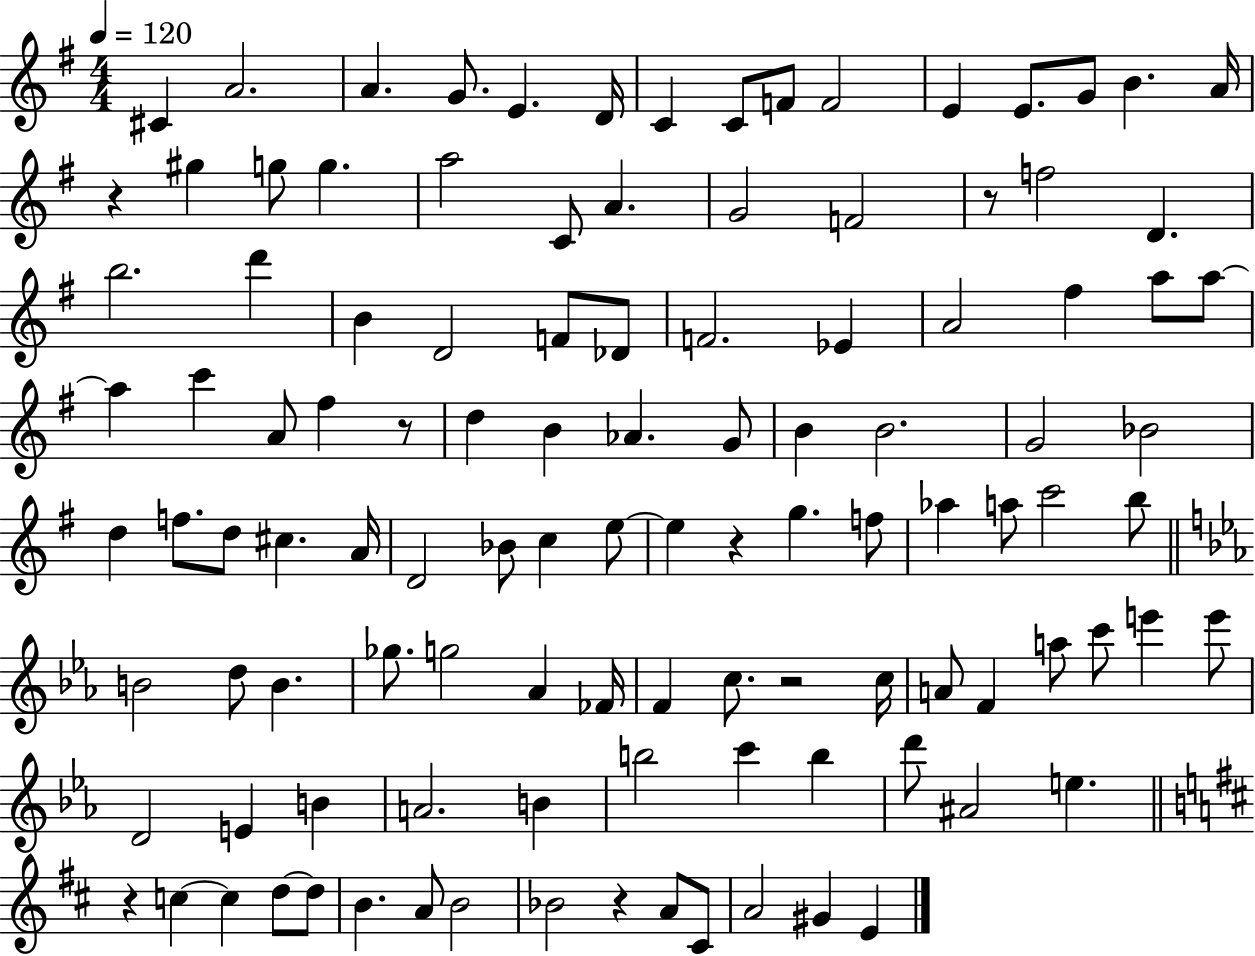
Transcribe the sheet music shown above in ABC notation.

X:1
T:
M:4/4
L:1/8
Q:1/4=120
K:G
^C2 A6 | A3 G3/2 E3 D/2 | C2 C =F =F4 | E2 E3/2 G B3 A/2 |
z2 ^g2 =g =g3 | a4 C A3 | G4 =F4 | z =f4 D3 |
b6 d'2 | B2 D4 =F _D | =F6 _E2 | A4 f2 a a- |
a2 c'2 A f2 z | d2 B2 _A3 G | B2 B6 | G4 _B4 |
d2 =f3/2 d ^c3 A/2 | D4 _B c2 e- | e2 z2 g3 =f | _a2 =a c'4 b ||
K:Eb
=B4 d =B3 | _g3/2 =g4 A2 _F/2 | F2 c3/2 z4 c/2 | =A F2 =a c' =e'2 =e' |
D4 =E2 =B2 | =A6 =B2 | =b4 c'2 =b2 | d' ^A4 =e3 ||
K:D
z2 =c2- =c2 d- d | B3 A B4 | _B4 z2 A C | A4 ^G2 E2 |]